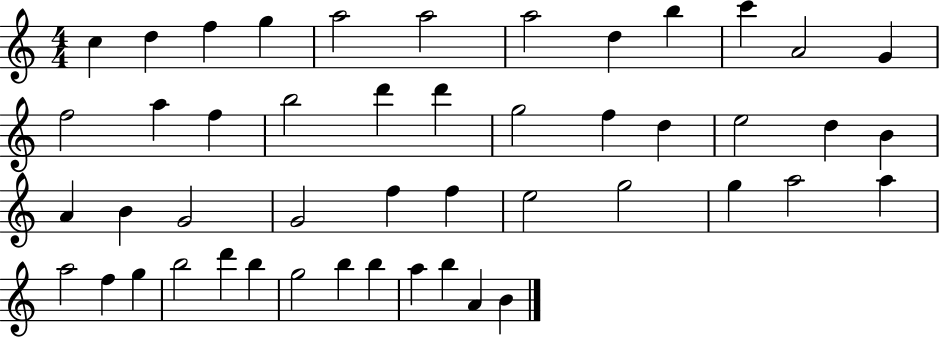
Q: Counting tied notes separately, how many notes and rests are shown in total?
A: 48